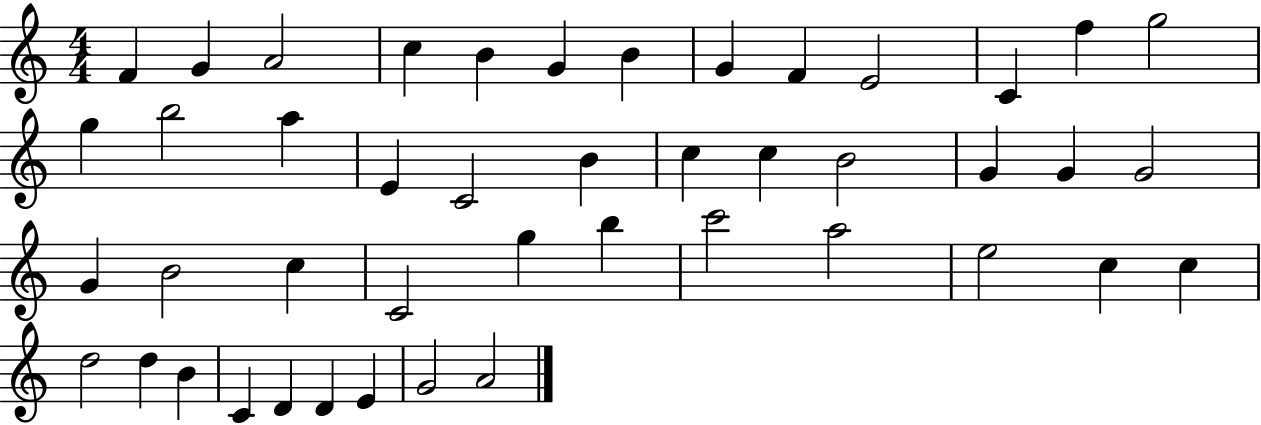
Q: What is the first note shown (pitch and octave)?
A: F4